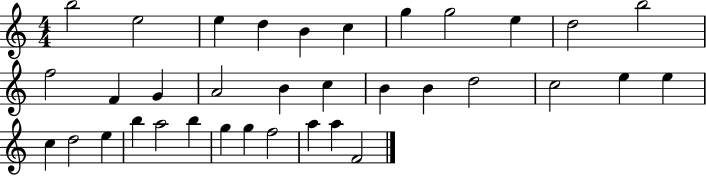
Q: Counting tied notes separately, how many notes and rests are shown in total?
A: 35